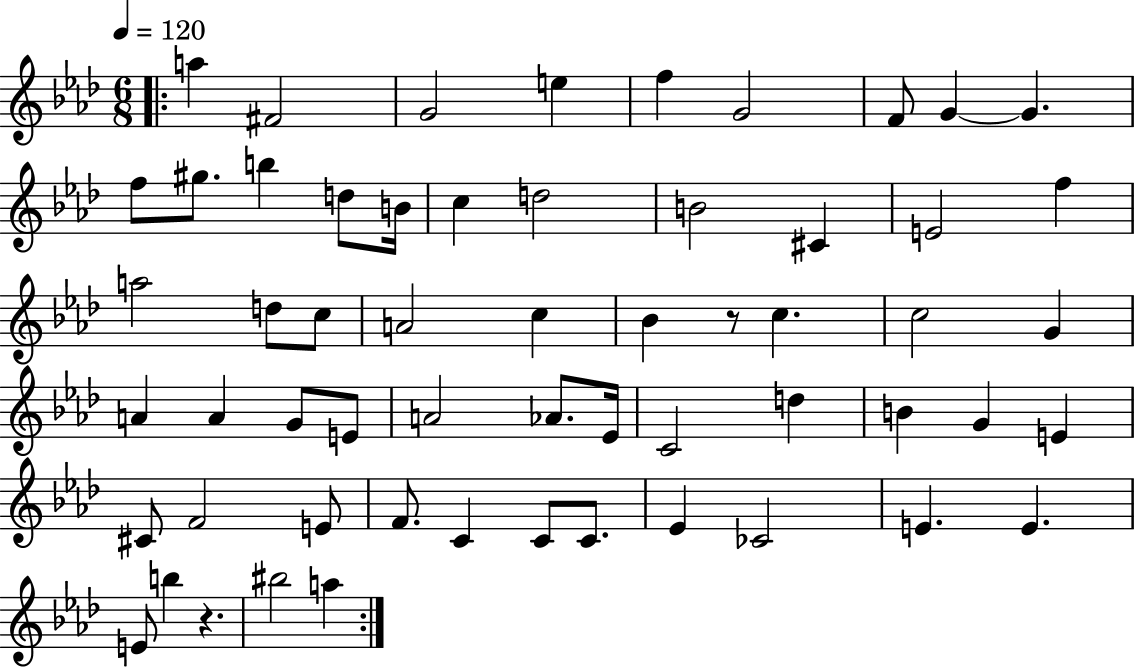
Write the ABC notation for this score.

X:1
T:
M:6/8
L:1/8
Q:1/4=120
K:Ab
|: =a2 ^F4 | G4 =e2 | f2 G4 | F G2- G3 |
f ^g3/2 =b2 =d =B/2 | c2 =d4 | =B4 ^C2 | =E4 f2 |
=a4 =d c | =A4 c2 | B2 z c3 | c4 G2 |
=A2 =A2 G =E | =A4 _A3/2 E/2 | C4 =d2 | =B2 G2 =E2 |
^C F4 =E | F3/2 C2 C C3/2 | E2 _C4 | =E3 =E3 |
=E =b2 z3 | ^b4 =a2 :|